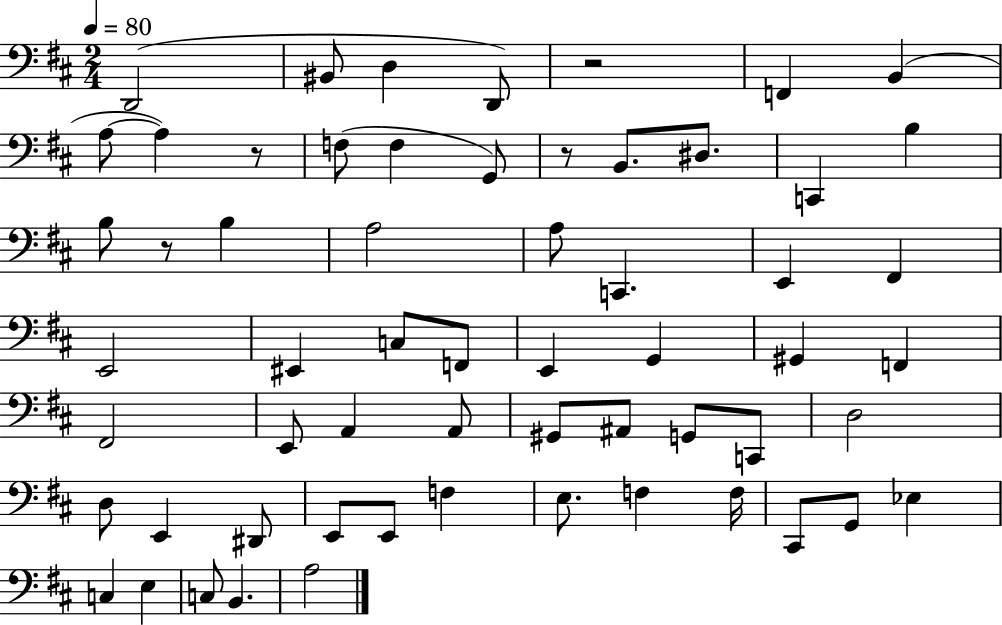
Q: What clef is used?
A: bass